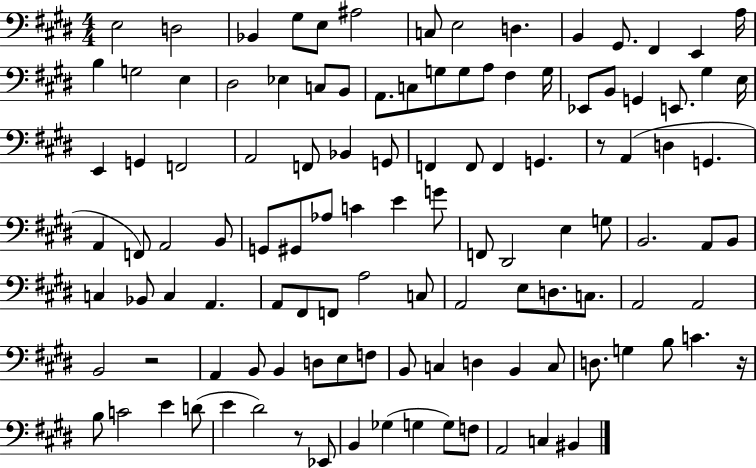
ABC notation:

X:1
T:
M:4/4
L:1/8
K:E clef=bass
E,4 =D,4 | _B,,2 G, E, ^A,4 | =C, E,4 =D,3 | B,,2 G,,3/2 F,,2 E,,2 A,/2 |
B,2 =G,4 E,2 | D,4 _E,2 =C, B,, | A,,3/2 =C, =G, =G, A, F,2 =G,/2 | _E,, B,, =G,,2 =E,,3/2 ^G,2 =E,/2 |
E,,2 =G,,2 =F,,4 | A,,4 =F,, _B,,2 =G,, | =F,,2 =F,, =F,,2 =G,,3 | z (A,,2 =D,2 =G,,3 |
A,,2 =F,,) A,,4 B,, | =G,, ^G,, _A, =C2 E2 =G | =F,, D,,4 E,2 =G, | B,,6 A,, B,, |
=C,2 _B,, =C,2 A,,3 | A,, F,, =F,, A,4 =C, | A,,4 E, =D,3/2 =C,3/2 | A,,4 A,,4 |
B,,4 z4 | A,,2 B,, B,,2 =D, E, =F, | B,, =C,2 =D,2 B,,2 =C, | =D,3/2 =G,2 B, =C3 z/2 |
B, =C4 E2 (=D | E2 D4) z _E,, | B,,2 (_G,2 =G,2 =G,) =F, | A,,4 =C,2 ^B,,2 |]